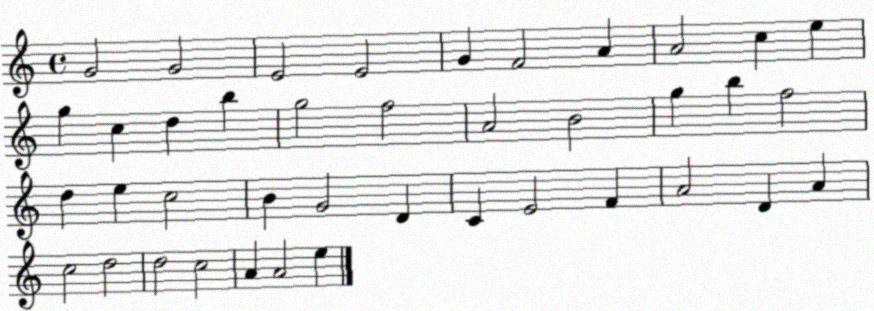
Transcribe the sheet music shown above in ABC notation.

X:1
T:
M:C
L:1/8
K:C
G4 G4 | E4 E4 | G2 F4 A2 | A4 c2 e2 |
g2 c2 d2 b2 | g4 f4 | A4 B4 | g2 b2 f4 |
d2 e2 c4 | B2 G4 D2 | C2 E4 F2 | A4 D2 A2 |
c4 d4 | d4 c4 | A2 A4 e2 |]